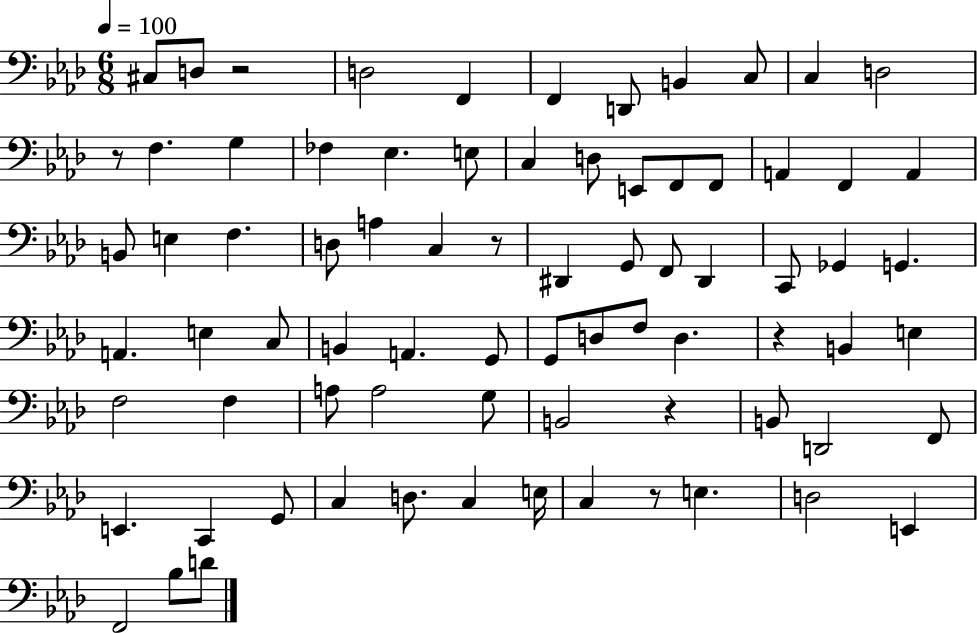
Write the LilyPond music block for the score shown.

{
  \clef bass
  \numericTimeSignature
  \time 6/8
  \key aes \major
  \tempo 4 = 100
  cis8 d8 r2 | d2 f,4 | f,4 d,8 b,4 c8 | c4 d2 | \break r8 f4. g4 | fes4 ees4. e8 | c4 d8 e,8 f,8 f,8 | a,4 f,4 a,4 | \break b,8 e4 f4. | d8 a4 c4 r8 | dis,4 g,8 f,8 dis,4 | c,8 ges,4 g,4. | \break a,4. e4 c8 | b,4 a,4. g,8 | g,8 d8 f8 d4. | r4 b,4 e4 | \break f2 f4 | a8 a2 g8 | b,2 r4 | b,8 d,2 f,8 | \break e,4. c,4 g,8 | c4 d8. c4 e16 | c4 r8 e4. | d2 e,4 | \break f,2 bes8 d'8 | \bar "|."
}